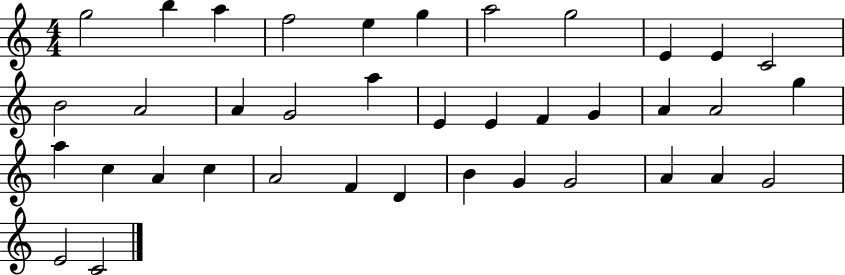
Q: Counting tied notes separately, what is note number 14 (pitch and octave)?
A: A4